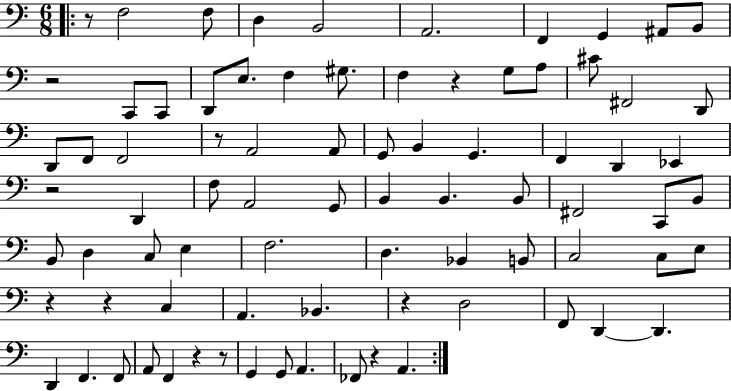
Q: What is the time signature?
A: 6/8